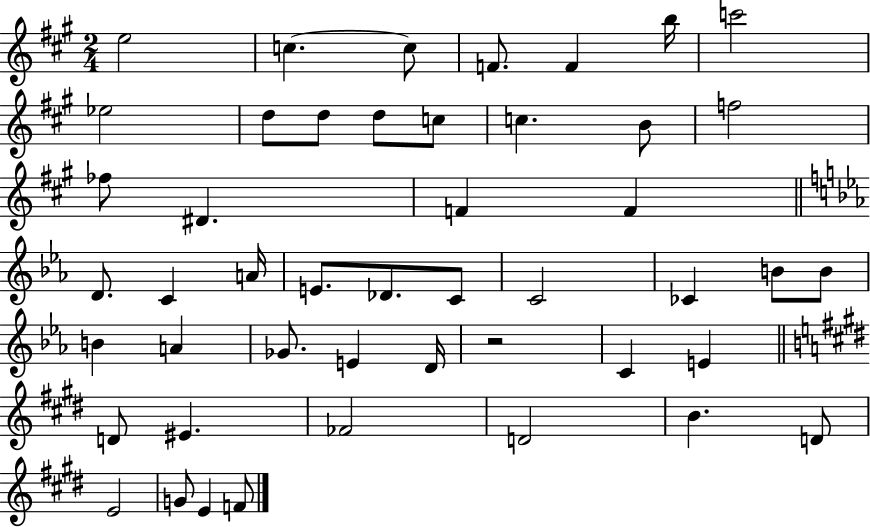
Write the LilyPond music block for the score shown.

{
  \clef treble
  \numericTimeSignature
  \time 2/4
  \key a \major
  e''2 | c''4.~ c''8 | f'8. f'4 b''16 | c'''2 | \break ees''2 | d''8 d''8 d''8 c''8 | c''4. b'8 | f''2 | \break fes''8 dis'4. | f'4 f'4 | \bar "||" \break \key c \minor d'8. c'4 a'16 | e'8. des'8. c'8 | c'2 | ces'4 b'8 b'8 | \break b'4 a'4 | ges'8. e'4 d'16 | r2 | c'4 e'4 | \break \bar "||" \break \key e \major d'8 eis'4. | fes'2 | d'2 | b'4. d'8 | \break e'2 | g'8 e'4 f'8 | \bar "|."
}